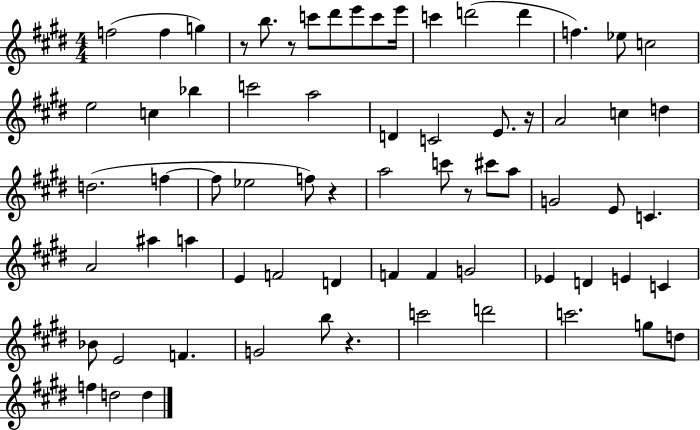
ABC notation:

X:1
T:
M:4/4
L:1/8
K:E
(=f4 =f2 =g2) | z b3/2 z =c' d' e' =c' e'/2 | =c'2 (=d'4 =d'2 | =f3) _e =c4 |
e4 =c2 _b2 | =c'4 a4 | =D2 =C4 E3/2 z/2 | A4 =c2 =d2 |
(=d6 =f2- | =f _e4 =f) z2 | a4 =c' z ^c' a | =G4 E =C3 |
A4 ^a2 =a2 | E2 =F4 =D2 | =F2 =F2 =G4 | _E2 =D2 =E2 =C2 |
_B E4 =F3 | =G4 b z3 | =c'4 =d'4 | =c'6 =g =d |
=f2 =d4 =d2 |]